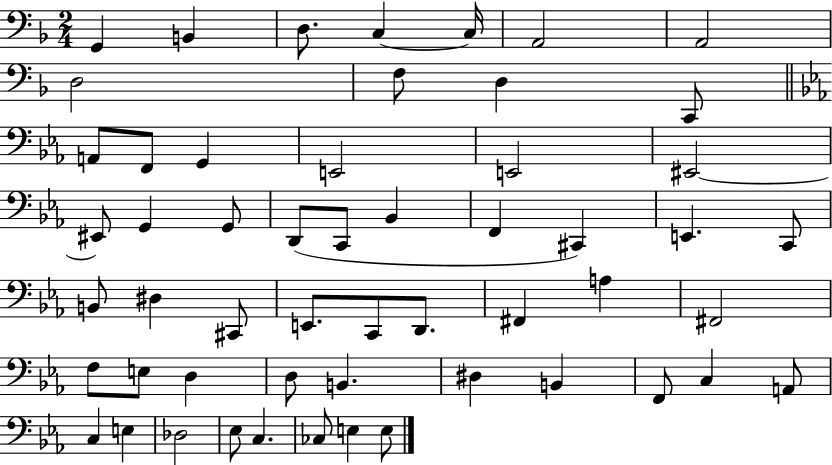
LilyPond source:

{
  \clef bass
  \numericTimeSignature
  \time 2/4
  \key f \major
  g,4 b,4 | d8. c4~ c16 | a,2 | a,2 | \break d2 | f8 d4 c,8 | \bar "||" \break \key ees \major a,8 f,8 g,4 | e,2 | e,2 | eis,2~ | \break eis,8 g,4 g,8 | d,8( c,8 bes,4 | f,4 cis,4) | e,4. c,8 | \break b,8 dis4 cis,8 | e,8. c,8 d,8. | fis,4 a4 | fis,2 | \break f8 e8 d4 | d8 b,4. | dis4 b,4 | f,8 c4 a,8 | \break c4 e4 | des2 | ees8 c4. | ces8 e4 e8 | \break \bar "|."
}